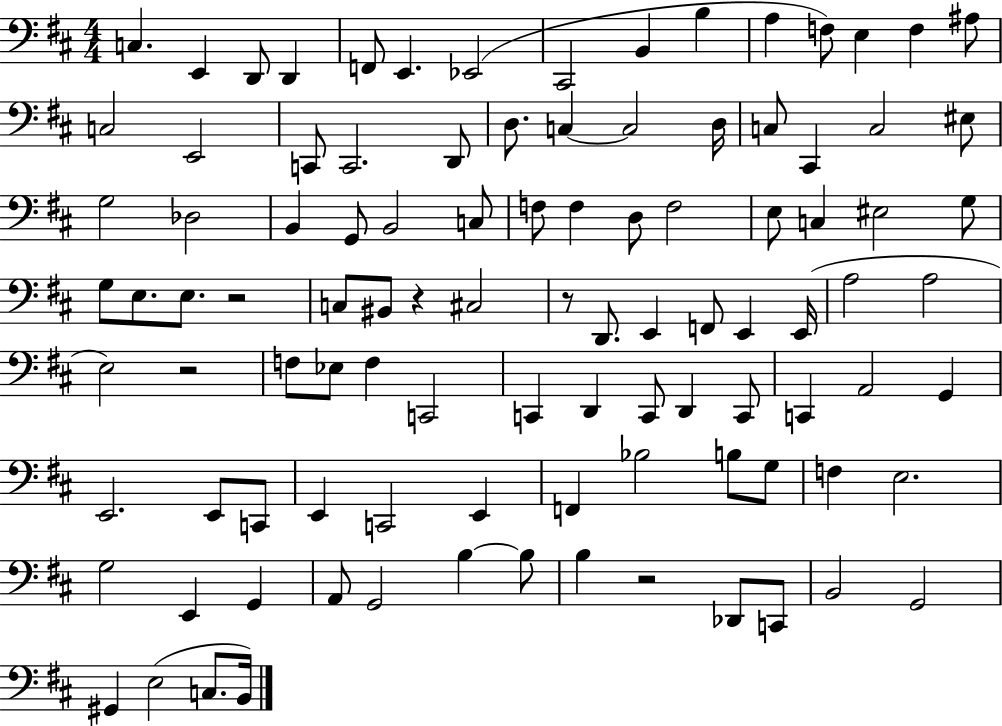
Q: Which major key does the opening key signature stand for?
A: D major